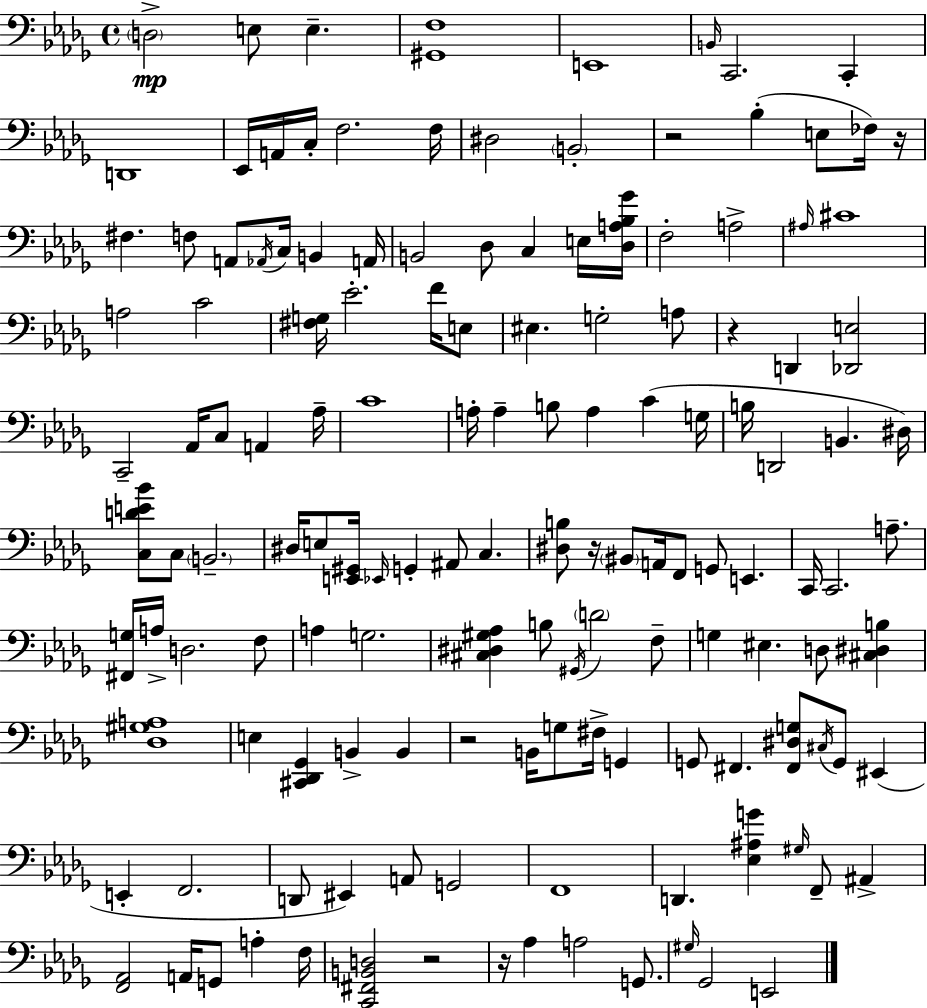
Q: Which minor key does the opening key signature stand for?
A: Bb minor